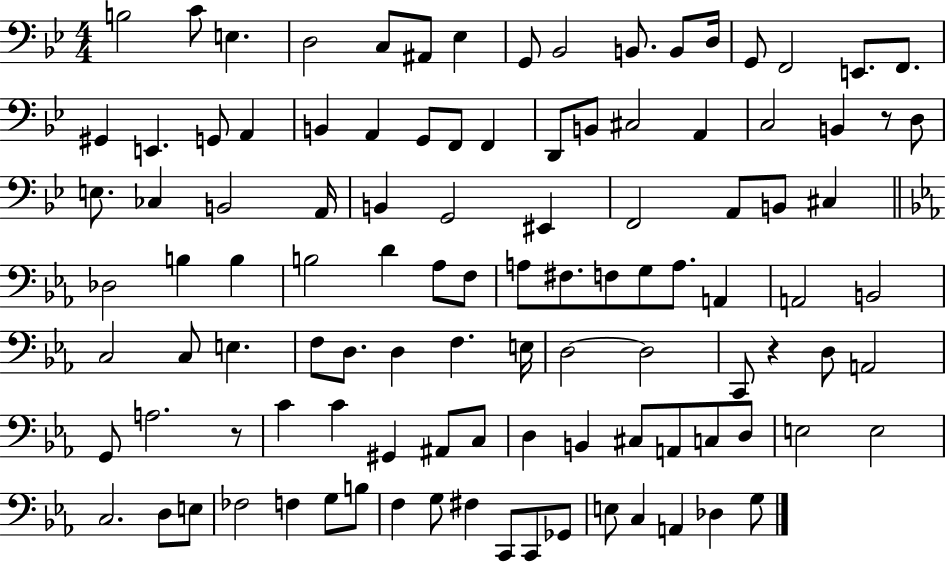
{
  \clef bass
  \numericTimeSignature
  \time 4/4
  \key bes \major
  b2 c'8 e4. | d2 c8 ais,8 ees4 | g,8 bes,2 b,8. b,8 d16 | g,8 f,2 e,8. f,8. | \break gis,4 e,4. g,8 a,4 | b,4 a,4 g,8 f,8 f,4 | d,8 b,8 cis2 a,4 | c2 b,4 r8 d8 | \break e8. ces4 b,2 a,16 | b,4 g,2 eis,4 | f,2 a,8 b,8 cis4 | \bar "||" \break \key ees \major des2 b4 b4 | b2 d'4 aes8 f8 | a8 fis8. f8 g8 a8. a,4 | a,2 b,2 | \break c2 c8 e4. | f8 d8. d4 f4. e16 | d2~ d2 | c,8 r4 d8 a,2 | \break g,8 a2. r8 | c'4 c'4 gis,4 ais,8 c8 | d4 b,4 cis8 a,8 c8 d8 | e2 e2 | \break c2. d8 e8 | fes2 f4 g8 b8 | f4 g8 fis4 c,8 c,8 ges,8 | e8 c4 a,4 des4 g8 | \break \bar "|."
}